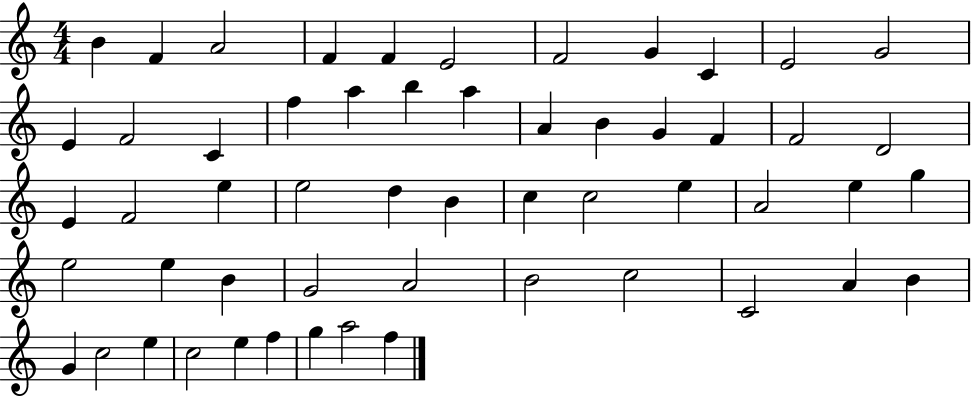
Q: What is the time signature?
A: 4/4